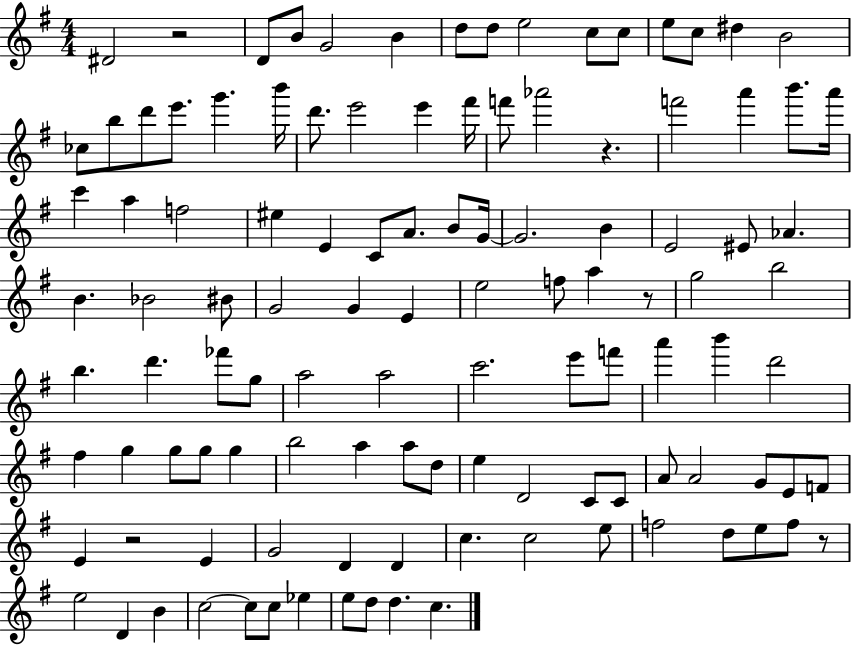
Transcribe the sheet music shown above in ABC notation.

X:1
T:
M:4/4
L:1/8
K:G
^D4 z4 | D B G4 B2 | d d e4 c c | e c ^d2 B4 |
_c b d' e'3/2 g'3 b'/2 | d'3/2 e'4 e'2 f'/2 | =f' _a'4 z3 | =f'4 a'2 b'3/2 a'/2 |
c'2 a2 =f4 | ^e2 =E2 C A3/2 B G/2- | G6 B2 | E4 ^E _A3 |
B3 _B4 ^B | G4 G2 E2 | e4 =f a2 z | g4 b4 |
b3 d'3 _f' g | a4 a4 | c'6 e' =f' | a'2 b'2 d'4 |
f2 g2 g g g2 | b4 a2 a d | e2 D4 C C | A A4 G E =F |
E2 z4 E2 | G4 D2 D2 | c3 c4 e | =f4 d e =f z |
e4 D2 B2 | c4- c c _e2 | e d d3 c3 |]